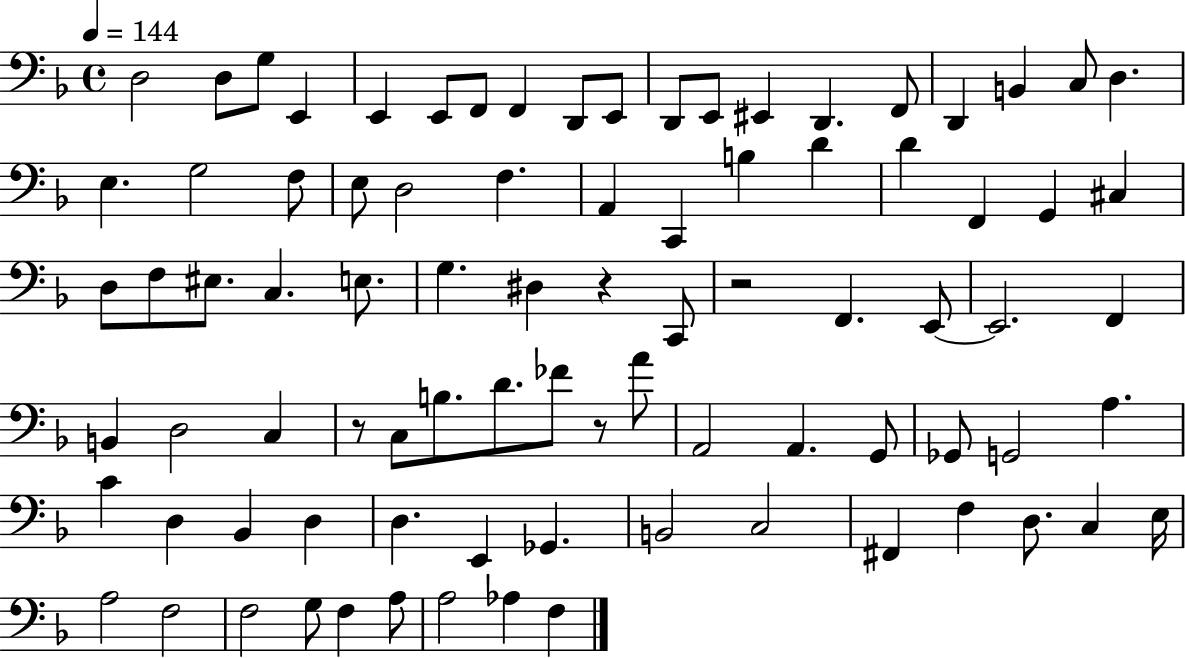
D3/h D3/e G3/e E2/q E2/q E2/e F2/e F2/q D2/e E2/e D2/e E2/e E#2/q D2/q. F2/e D2/q B2/q C3/e D3/q. E3/q. G3/h F3/e E3/e D3/h F3/q. A2/q C2/q B3/q D4/q D4/q F2/q G2/q C#3/q D3/e F3/e E#3/e. C3/q. E3/e. G3/q. D#3/q R/q C2/e R/h F2/q. E2/e E2/h. F2/q B2/q D3/h C3/q R/e C3/e B3/e. D4/e. Fb4/e R/e A4/e A2/h A2/q. G2/e Gb2/e G2/h A3/q. C4/q D3/q Bb2/q D3/q D3/q. E2/q Gb2/q. B2/h C3/h F#2/q F3/q D3/e. C3/q E3/s A3/h F3/h F3/h G3/e F3/q A3/e A3/h Ab3/q F3/q